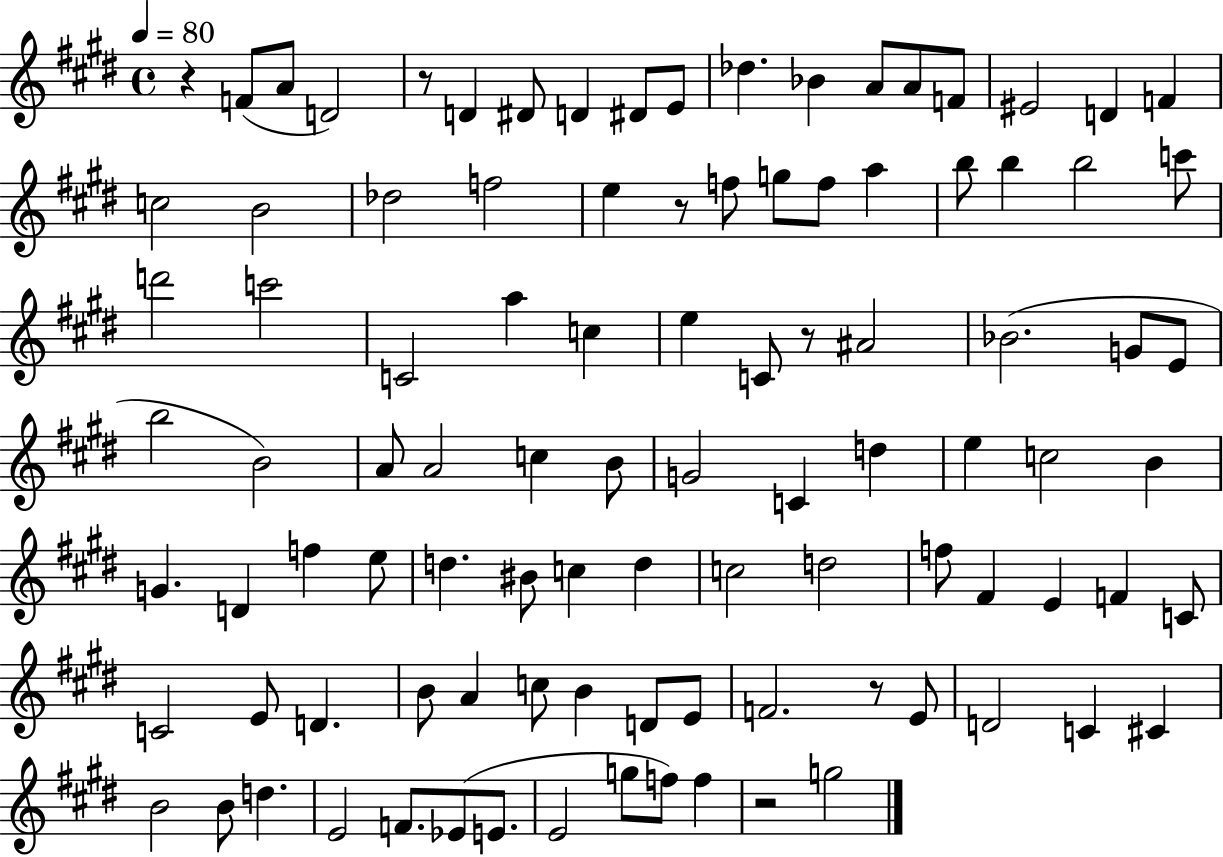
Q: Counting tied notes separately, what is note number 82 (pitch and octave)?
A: B4